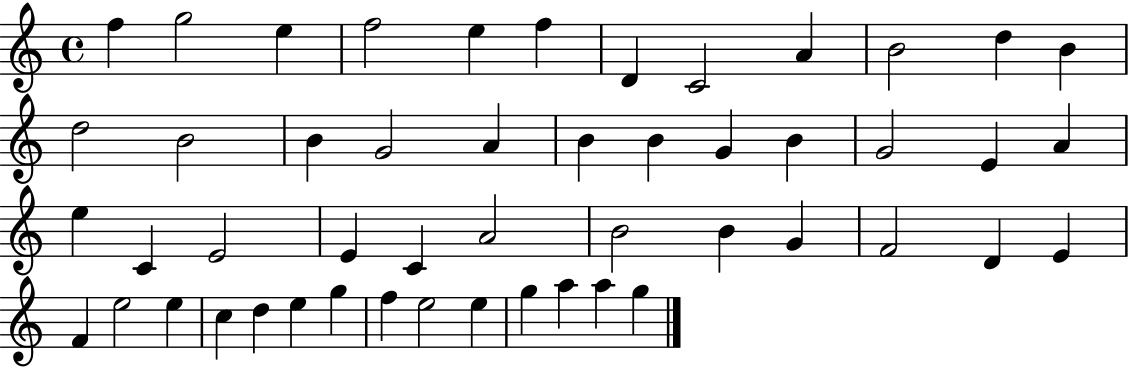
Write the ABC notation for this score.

X:1
T:
M:C
L:1/8
K:C
f2 g4 e2 | f4 e2 f2 | D2 C4 A2 | B4 d2 B2 |
d4 B4 | B2 G4 A2 | B2 B2 G2 B2 | G4 E2 A2 |
e2 C2 E4 | E2 C2 A4 | B4 B2 G2 | F4 D2 E2 |
F2 e4 e2 | c2 d2 e2 g2 | f2 e4 e2 | g2 a2 a2 g2 |]